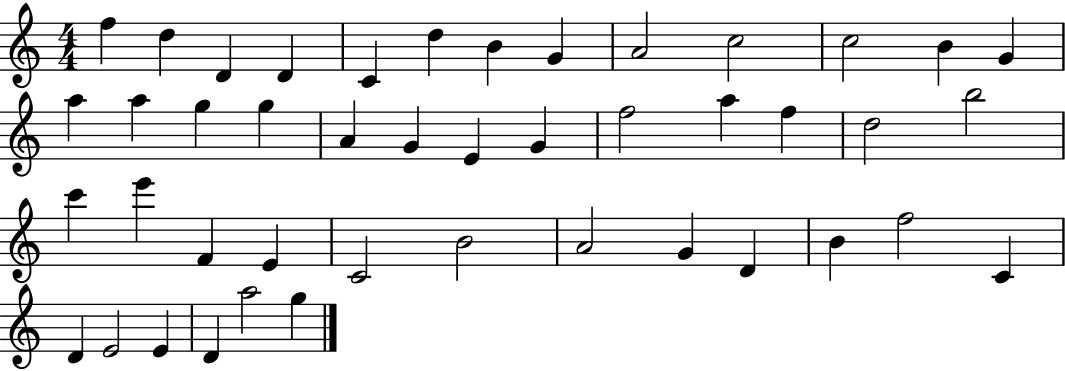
F5/q D5/q D4/q D4/q C4/q D5/q B4/q G4/q A4/h C5/h C5/h B4/q G4/q A5/q A5/q G5/q G5/q A4/q G4/q E4/q G4/q F5/h A5/q F5/q D5/h B5/h C6/q E6/q F4/q E4/q C4/h B4/h A4/h G4/q D4/q B4/q F5/h C4/q D4/q E4/h E4/q D4/q A5/h G5/q